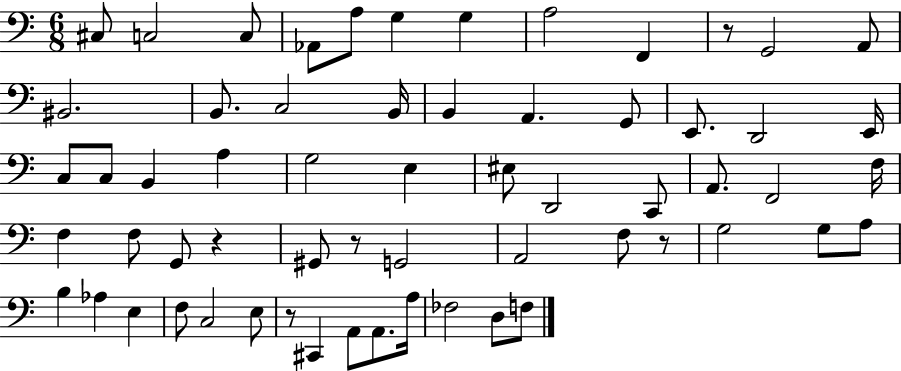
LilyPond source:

{
  \clef bass
  \numericTimeSignature
  \time 6/8
  \key c \major
  cis8 c2 c8 | aes,8 a8 g4 g4 | a2 f,4 | r8 g,2 a,8 | \break bis,2. | b,8. c2 b,16 | b,4 a,4. g,8 | e,8. d,2 e,16 | \break c8 c8 b,4 a4 | g2 e4 | eis8 d,2 c,8 | a,8. f,2 f16 | \break f4 f8 g,8 r4 | gis,8 r8 g,2 | a,2 f8 r8 | g2 g8 a8 | \break b4 aes4 e4 | f8 c2 e8 | r8 cis,4 a,8 a,8. a16 | fes2 d8 f8 | \break \bar "|."
}